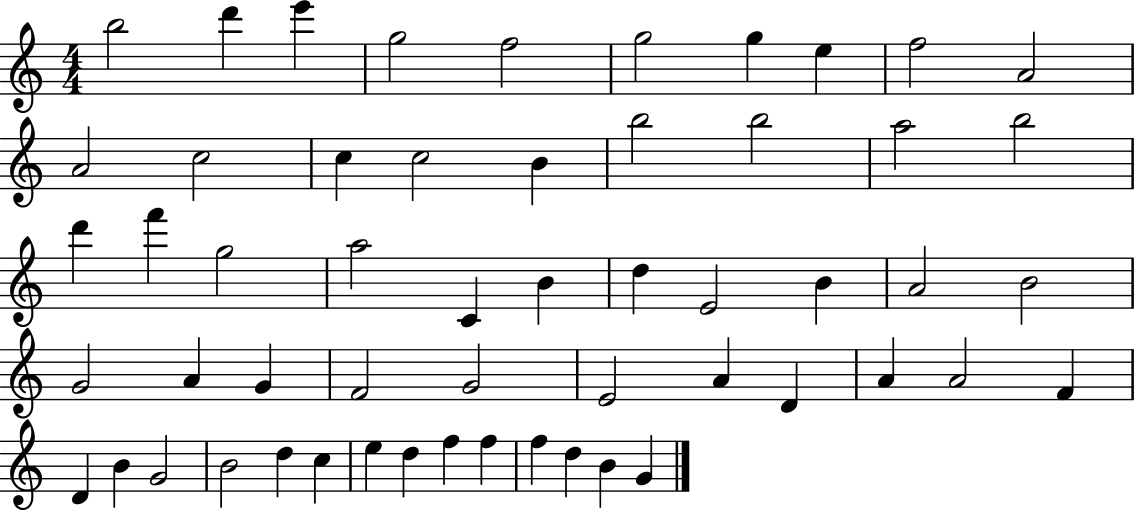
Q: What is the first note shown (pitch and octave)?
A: B5